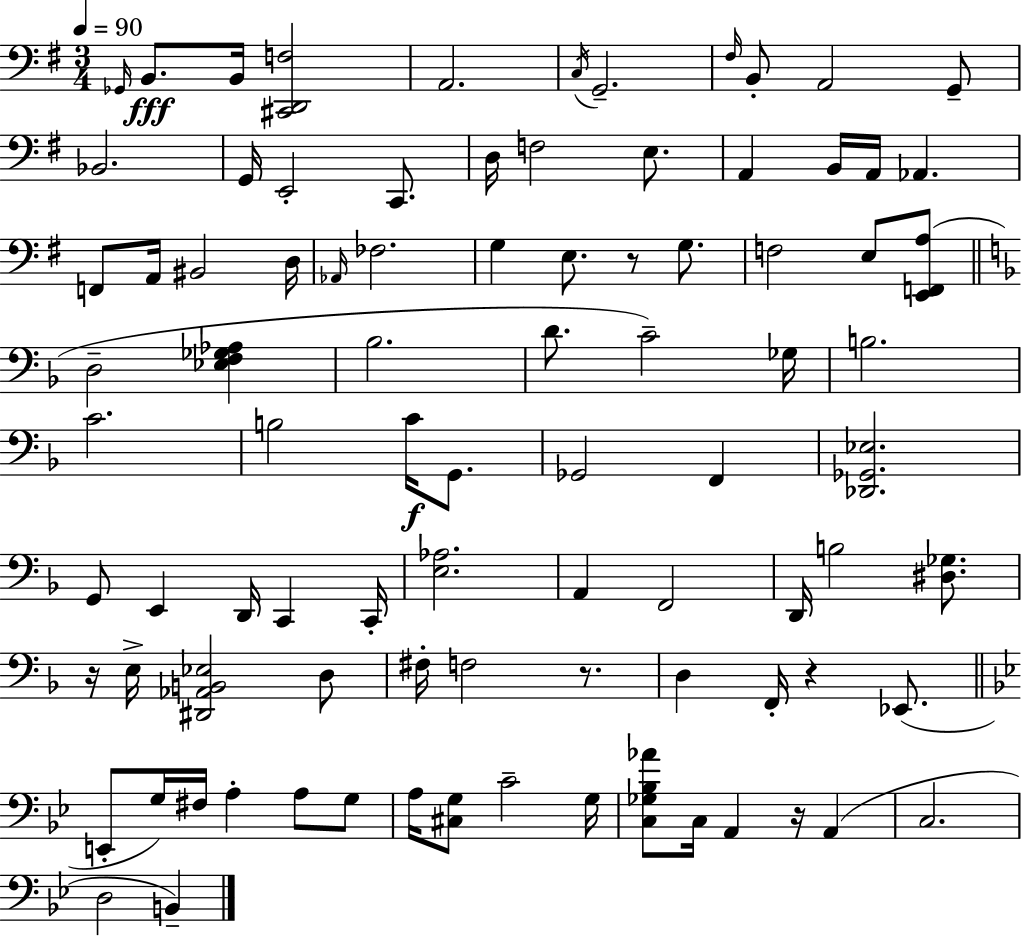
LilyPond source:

{
  \clef bass
  \numericTimeSignature
  \time 3/4
  \key e \minor
  \tempo 4 = 90
  \grace { ges,16 }\fff b,8. b,16 <cis, d, f>2 | a,2. | \acciaccatura { c16 } g,2.-- | \grace { fis16 } b,8-. a,2 g,8-- | \break bes,2. | g,16 e,2-. c,8. | d16 f2 e8. | a,4 b,16 a,16 aes,4. | \break f,8 a,16 bis,2 d16 | \grace { aes,16 } fes2. | g4 e8. r8 g8. | f2 e8 <e, f, a>8( | \break \bar "||" \break \key f \major d2-- <ees f ges aes>4 | bes2. | d'8. c'2--) ges16 | b2. | \break c'2. | b2 c'16\f g,8. | ges,2 f,4 | <des, ges, ees>2. | \break g,8 e,4 d,16 c,4 c,16-. | <e aes>2. | a,4 f,2 | d,16 b2 <dis ges>8. | \break r16 e16-> <dis, aes, b, ees>2 d8 | fis16-. f2 r8. | d4 f,16-. r4 ees,8.( | \bar "||" \break \key g \minor e,8-. g16) fis16 a4-. a8 g8 | a16 <cis g>8 c'2-- g16 | <c ges bes aes'>8 c16 a,4 r16 a,4( | c2. | \break d2 b,4--) | \bar "|."
}